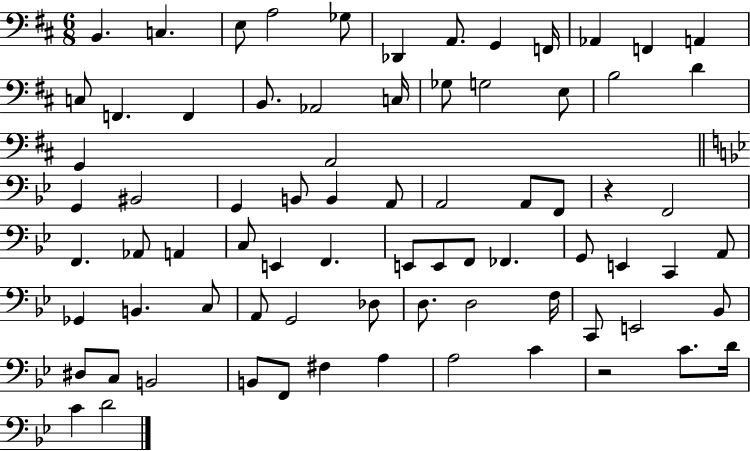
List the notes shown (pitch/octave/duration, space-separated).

B2/q. C3/q. E3/e A3/h Gb3/e Db2/q A2/e. G2/q F2/s Ab2/q F2/q A2/q C3/e F2/q. F2/q B2/e. Ab2/h C3/s Gb3/e G3/h E3/e B3/h D4/q G2/q A2/h G2/q B#2/h G2/q B2/e B2/q A2/e A2/h A2/e F2/e R/q F2/h F2/q. Ab2/e A2/q C3/e E2/q F2/q. E2/e E2/e F2/e Fb2/q. G2/e E2/q C2/q A2/e Gb2/q B2/q. C3/e A2/e G2/h Db3/e D3/e. D3/h F3/s C2/e E2/h Bb2/e D#3/e C3/e B2/h B2/e F2/e F#3/q A3/q A3/h C4/q R/h C4/e. D4/s C4/q D4/h